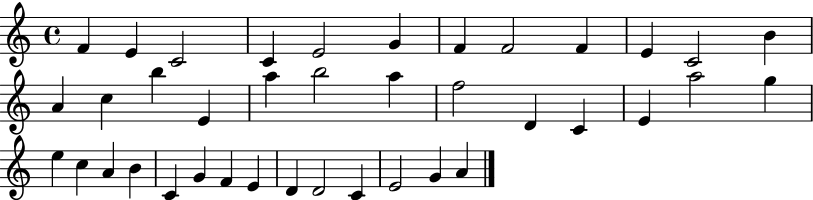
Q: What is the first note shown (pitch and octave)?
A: F4